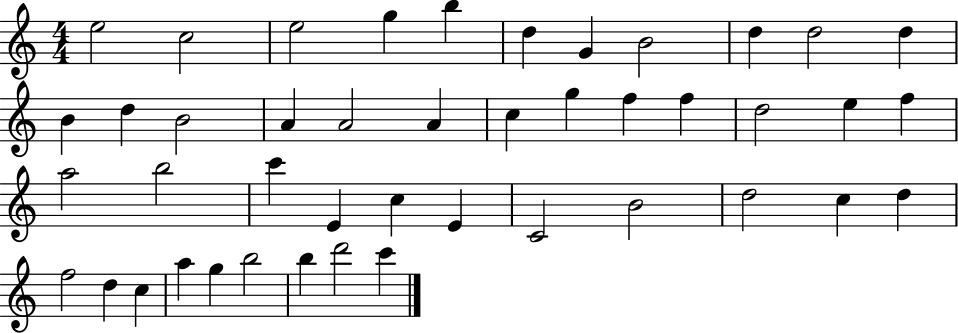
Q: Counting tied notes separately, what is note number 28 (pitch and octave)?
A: E4